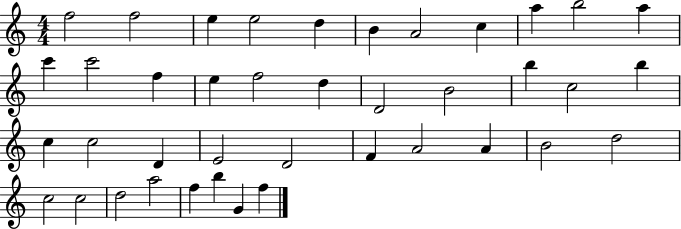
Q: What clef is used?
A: treble